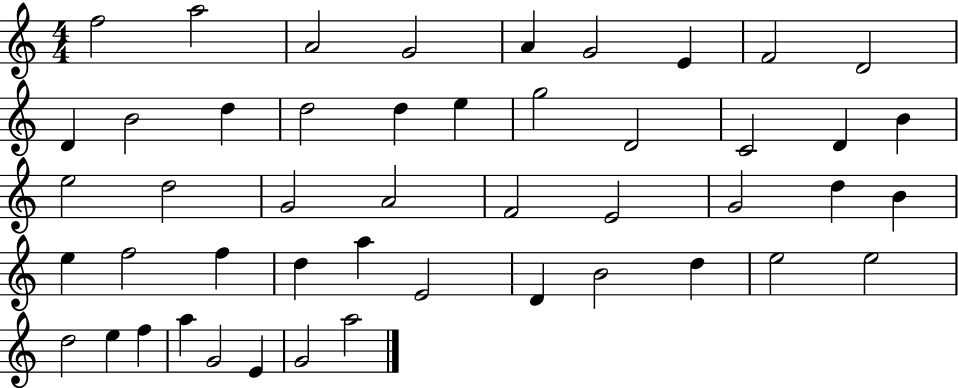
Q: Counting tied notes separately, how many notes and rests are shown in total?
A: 48